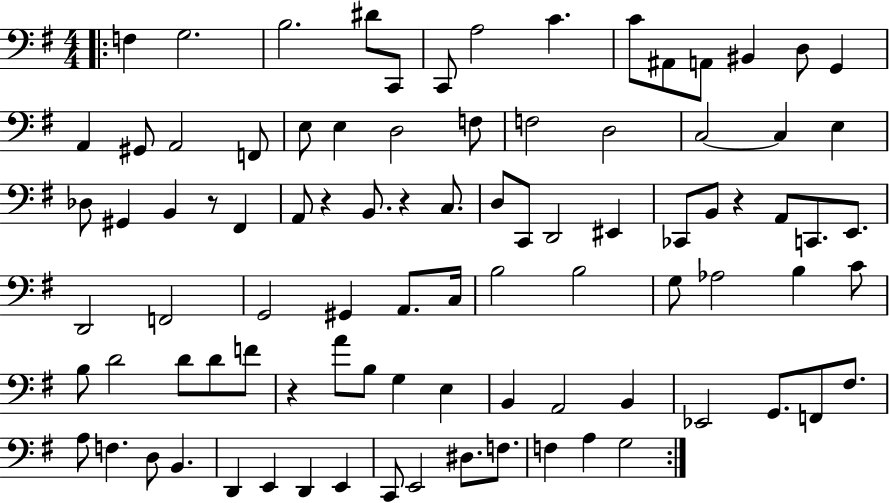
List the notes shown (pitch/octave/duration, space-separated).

F3/q G3/h. B3/h. D#4/e C2/e C2/e A3/h C4/q. C4/e A#2/e A2/e B#2/q D3/e G2/q A2/q G#2/e A2/h F2/e E3/e E3/q D3/h F3/e F3/h D3/h C3/h C3/q E3/q Db3/e G#2/q B2/q R/e F#2/q A2/e R/q B2/e. R/q C3/e. D3/e C2/e D2/h E#2/q Cb2/e B2/e R/q A2/e C2/e. E2/e. D2/h F2/h G2/h G#2/q A2/e. C3/s B3/h B3/h G3/e Ab3/h B3/q C4/e B3/e D4/h D4/e D4/e F4/e R/q A4/e B3/e G3/q E3/q B2/q A2/h B2/q Eb2/h G2/e. F2/e F#3/e. A3/e F3/q. D3/e B2/q. D2/q E2/q D2/q E2/q C2/e E2/h D#3/e. F3/e. F3/q A3/q G3/h